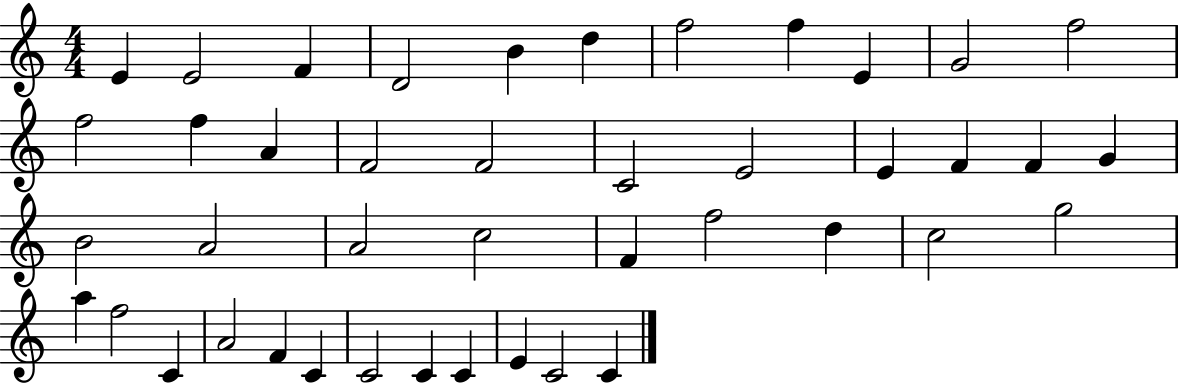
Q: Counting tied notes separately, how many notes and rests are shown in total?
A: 43